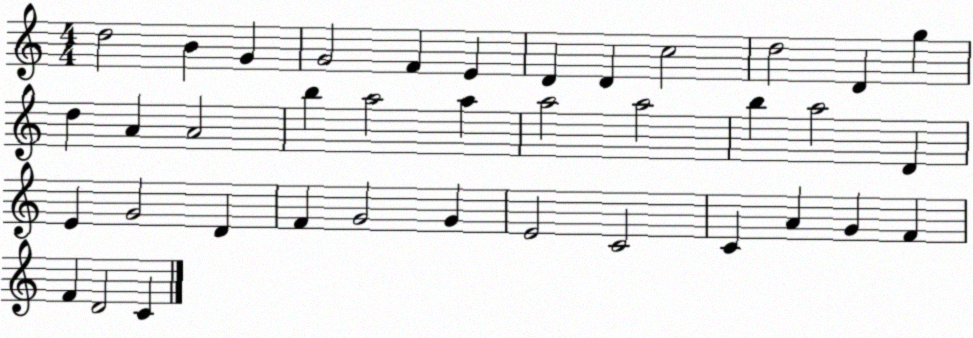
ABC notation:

X:1
T:
M:4/4
L:1/8
K:C
d4 B2 G2 | G4 F2 E2 | D2 D2 c4 | d4 D2 g2 |
d2 A2 A4 | b2 a4 a2 | a4 a4 | b2 a4 D2 |
E2 G4 D2 | F2 G4 G2 | E4 C4 | C2 A2 G2 F2 |
F2 D4 C2 |]